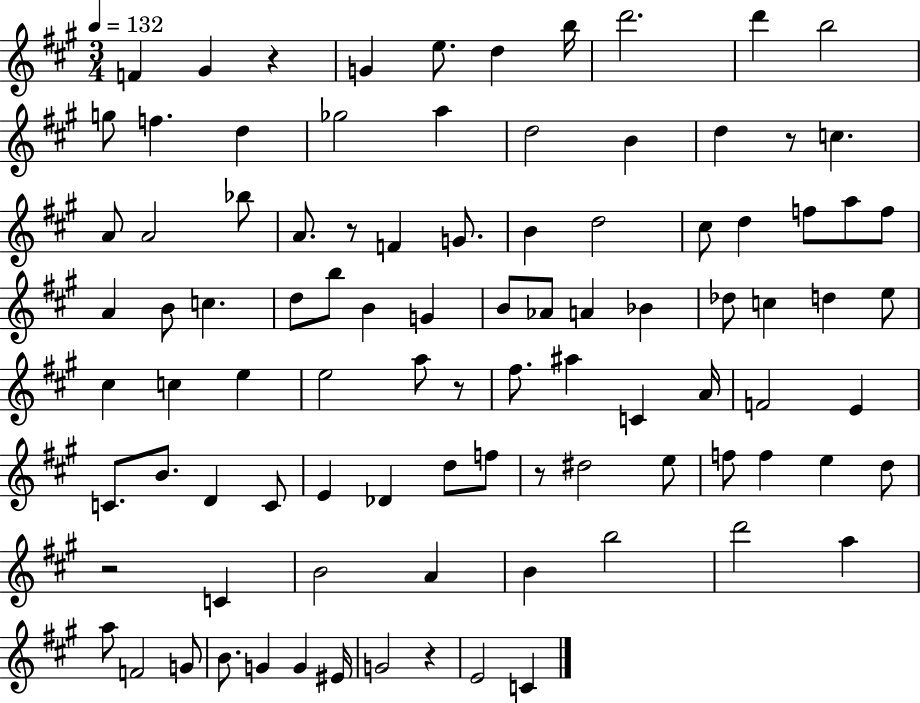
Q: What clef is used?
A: treble